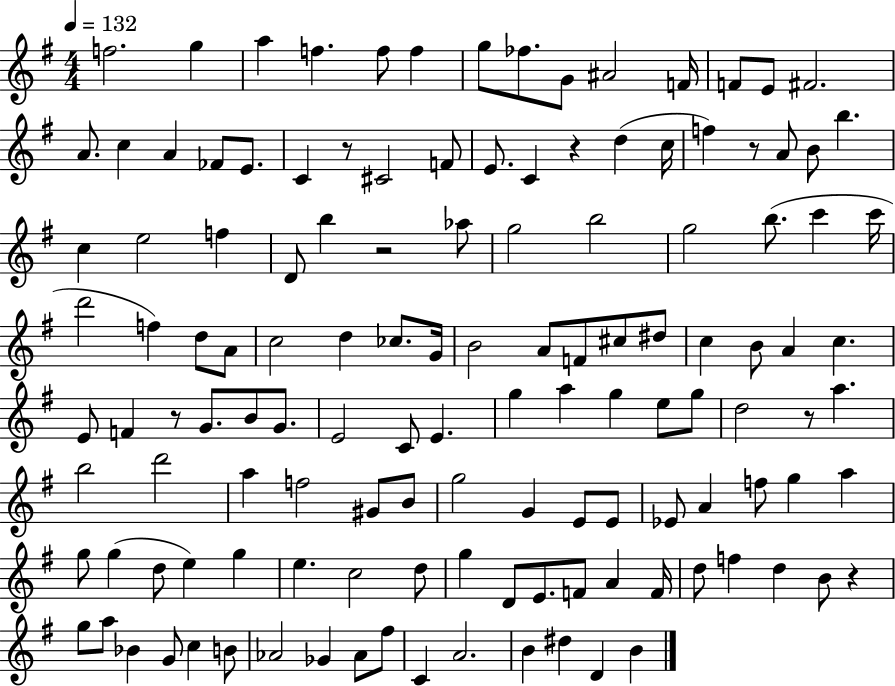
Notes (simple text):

F5/h. G5/q A5/q F5/q. F5/e F5/q G5/e Fb5/e. G4/e A#4/h F4/s F4/e E4/e F#4/h. A4/e. C5/q A4/q Fb4/e E4/e. C4/q R/e C#4/h F4/e E4/e. C4/q R/q D5/q C5/s F5/q R/e A4/e B4/e B5/q. C5/q E5/h F5/q D4/e B5/q R/h Ab5/e G5/h B5/h G5/h B5/e. C6/q C6/s D6/h F5/q D5/e A4/e C5/h D5/q Cb5/e. G4/s B4/h A4/e F4/e C#5/e D#5/e C5/q B4/e A4/q C5/q. E4/e F4/q R/e G4/e. B4/e G4/e. E4/h C4/e E4/q. G5/q A5/q G5/q E5/e G5/e D5/h R/e A5/q. B5/h D6/h A5/q F5/h G#4/e B4/e G5/h G4/q E4/e E4/e Eb4/e A4/q F5/e G5/q A5/q G5/e G5/q D5/e E5/q G5/q E5/q. C5/h D5/e G5/q D4/e E4/e. F4/e A4/q F4/s D5/e F5/q D5/q B4/e R/q G5/e A5/e Bb4/q G4/e C5/q B4/e Ab4/h Gb4/q Ab4/e F#5/e C4/q A4/h. B4/q D#5/q D4/q B4/q